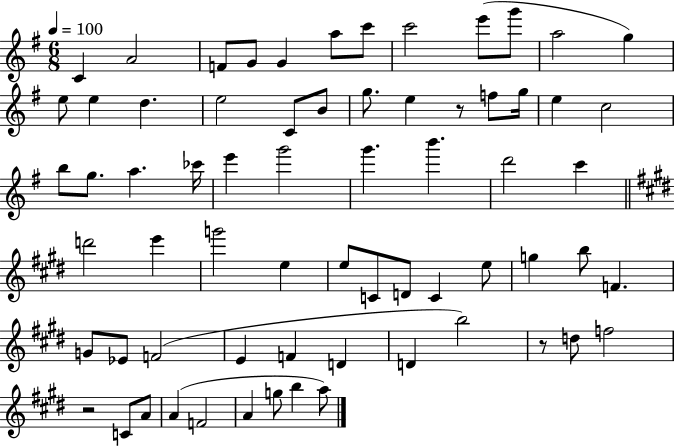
X:1
T:
M:6/8
L:1/8
Q:1/4=100
K:G
C2 A4 | =F G G2 a c' | c'4 (e' g' | a4 g2) |
e e2 d3 | e4 C B | g3/2 e2 z =f g/2 | e2 c4 |
b g3/2 a3 _c'/2 | e'2 g'4 | g'3 b'3 | d'4 c'2 ||
K:E
=d'4 e'2 | =g'4 e2 | e =C =D =C2 e | =g2 b =F3 |
=G _E (=F4 | E2 =F2 =D2 | =D2 b4) | z =d =f4 |
z4 =C A | (A2 =F4 | A2 =g b2 a) |]